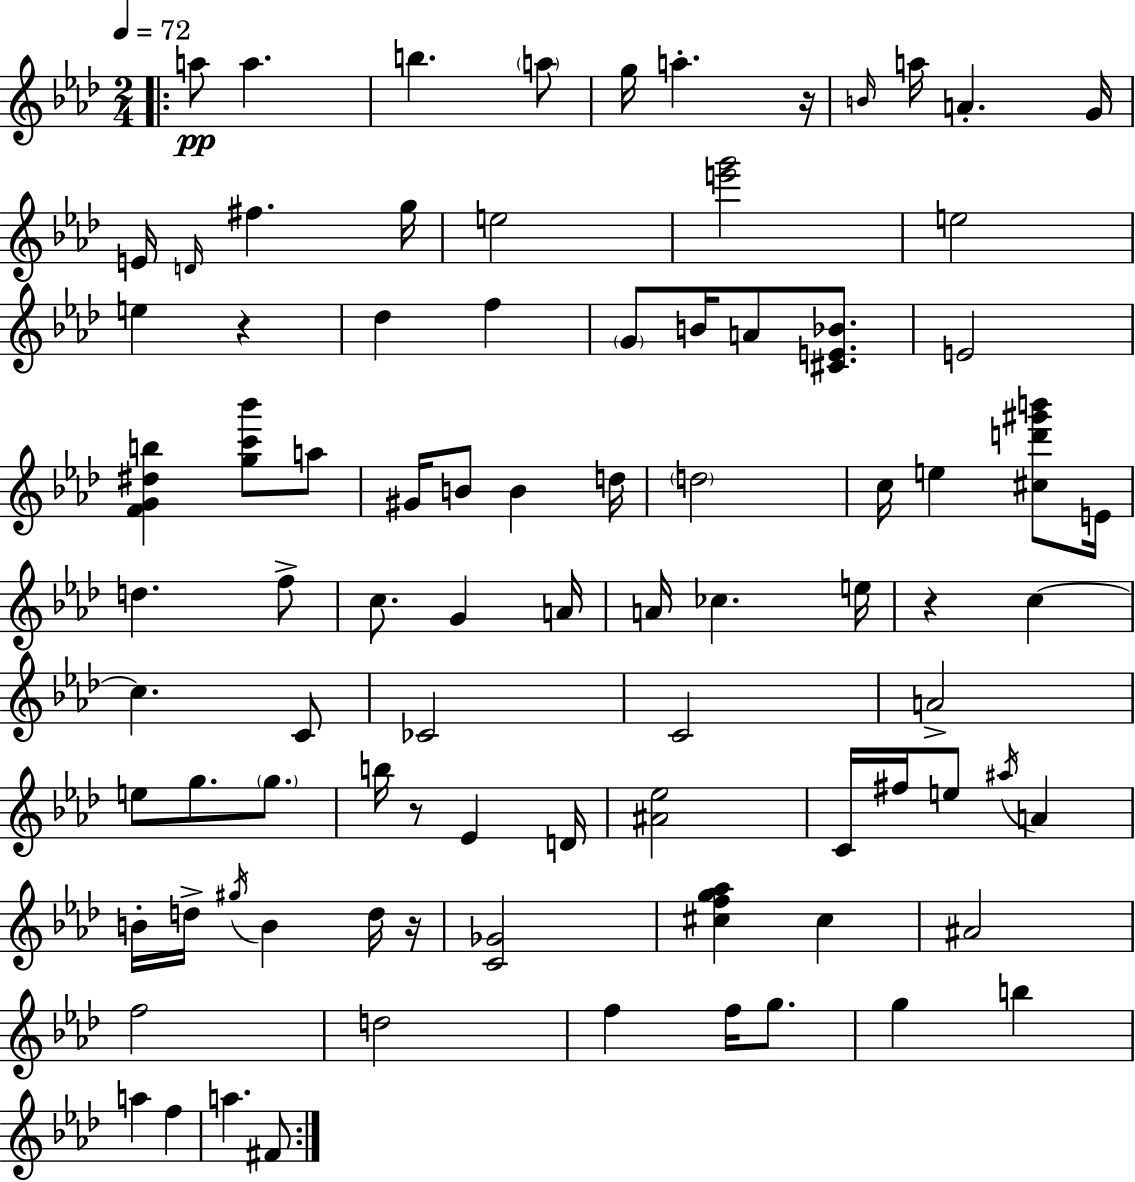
{
  \clef treble
  \numericTimeSignature
  \time 2/4
  \key aes \major
  \tempo 4 = 72
  \repeat volta 2 { \bar ".|:" a''8\pp a''4. | b''4. \parenthesize a''8 | g''16 a''4.-. r16 | \grace { b'16 } a''16 a'4.-. g'16 | \break e'16 \grace { d'16 } fis''4. g''16 | e''2 | <e''' g'''>2 | e''2 | \break e''4 r4 | des''4 f''4 | \parenthesize g'8 b'16 a'8 <cis' e' bes'>8. | e'2 | \break <f' g' dis'' b''>4 <g'' c''' bes'''>8 a''8 | gis'16 b'8 b'4 d''16 | \parenthesize d''2 | c''16 e''4 <cis'' d''' gis''' b'''>8 e'16 | \break d''4. f''8-> | c''8. g'4 a'16 | a'16 ces''4. e''16 | r4 c''4~ | \break c''4. c'8 | ces'2 | c'2 | a'2-> | \break e''8 g''8. \parenthesize g''8. | b''16 r8 ees'4 d'16 | <ais' ees''>2 | c'16 fis''16 e''8 \acciaccatura { ais''16 } a'4 | \break b'16-. d''16-> \acciaccatura { gis''16 } b'4 d''16 r16 | <c' ges'>2 | <cis'' f'' g'' aes''>4 cis''4 | ais'2 | \break f''2 | d''2 | f''4 f''16 g''8. | g''4 b''4 | \break a''4 f''4 | a''4. fis'8 | }
}